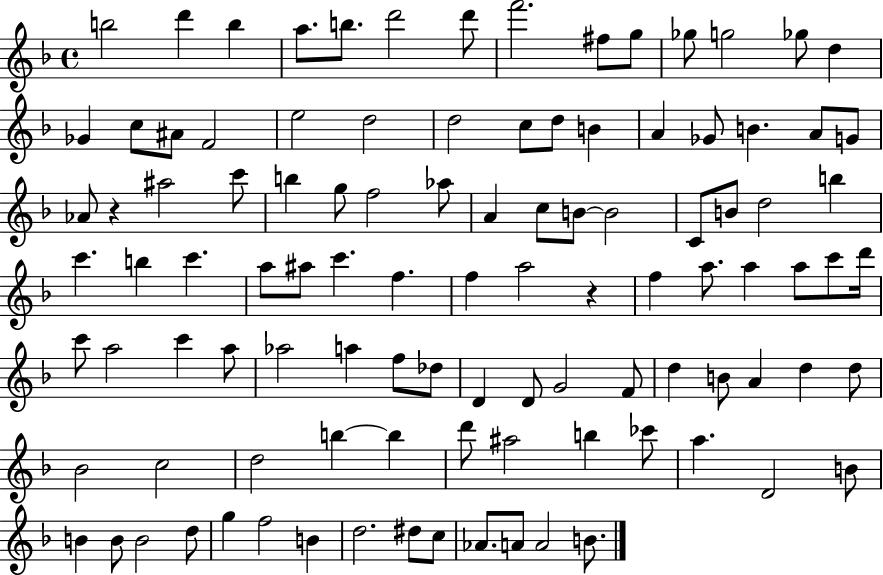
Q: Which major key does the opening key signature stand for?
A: F major